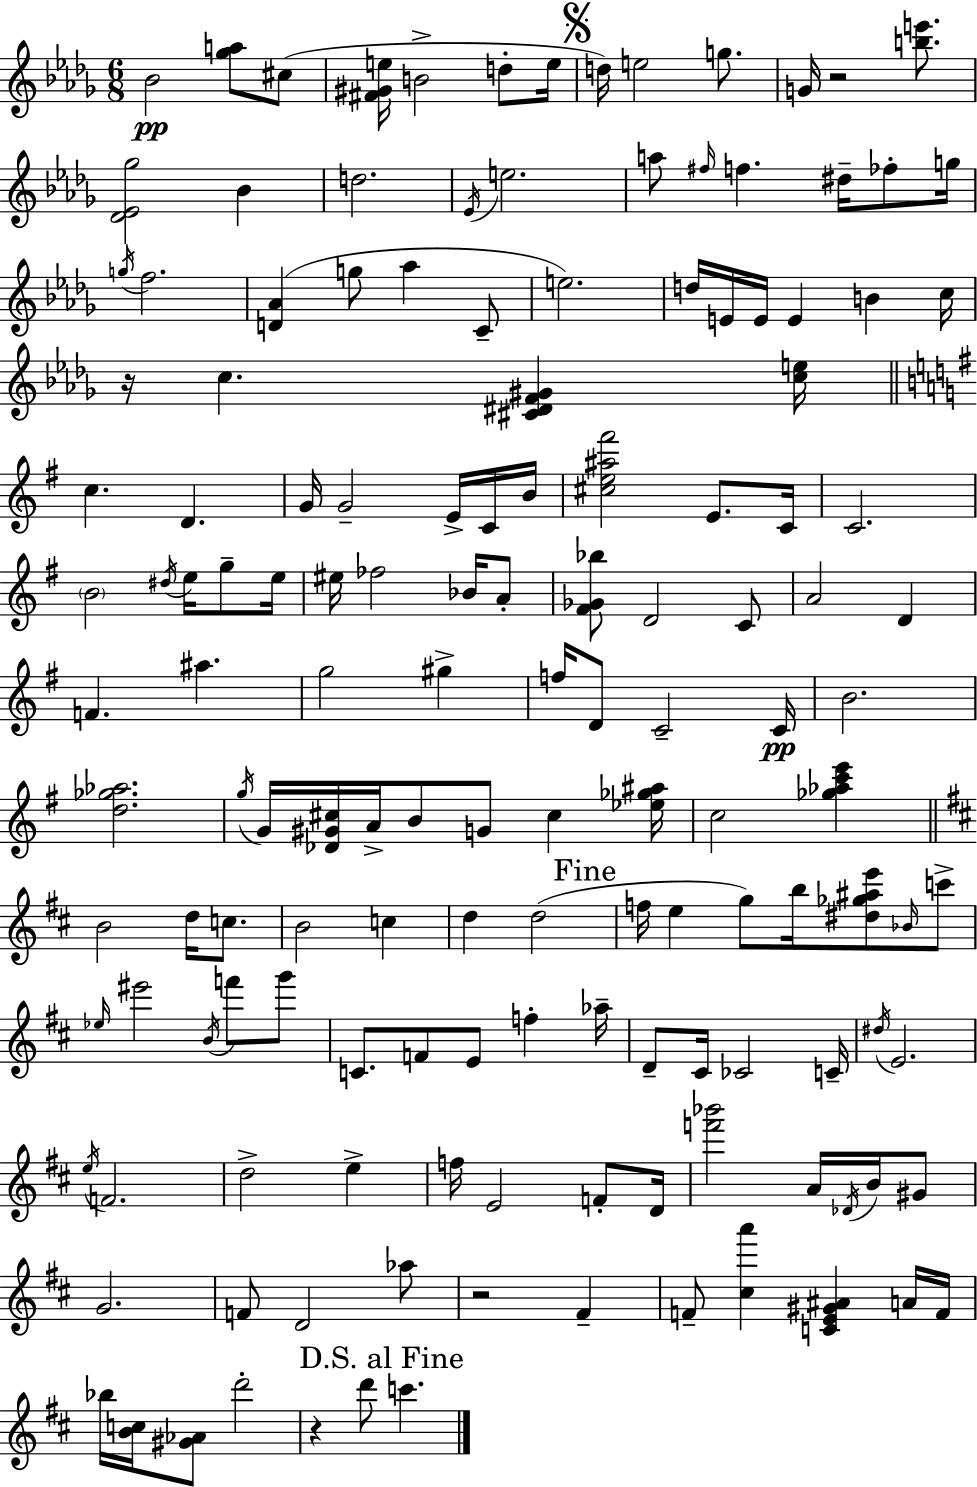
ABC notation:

X:1
T:
M:6/8
L:1/8
K:Bbm
!pp!B4 [g=a] (^c | [^F^G=e]/2 !accent!=B4 .=d =e/2 !segno!| =d/2) =e4 =g3/2 | =G/2 z4 [=b=e']3/2 |
[DEg]4 B2 | =d6 | {/E/2} =e6 | =a {^f/2} =f3 !tenuto!^d/2 ._f =g/2 |
{/=g/2} f6 | ([=DA]2 =g a2 !tenuto!C | =e6) | =d/2 =E/2 =E/2 =E2 =B2 c/2 |
z/2 c3 [^C^DF^G]2 [=c=e]/2 ||
K:Em
c3 D3 | G/2 !tenuto!G4 !accent!E/2 C/2 B/2 | [^ce^af']4 E3/2 =C/2 | C6 |
B4 {/^d/2} e/2 !tenuto!g e/2 | ^e/2 _f4 _B/2 .A | [F_G_b] D4 C | A4 D2 |
=F3 ^a3 | g4 !accent!^g2 | =f/2 D !tenuto!C4 !pp!C/2 | B6 |
[d_g_a]6 | {/g/2} G/2 [_D^G^c]/2 !accent!A/2 B =G ^c2 [_e_g^a]/2 | c4 [_g_ac'e']2 ||
K:D
B4 d/2 =c3/2 | B4 =c2 | d2 (d4 "^Fine"| =f/2 e2 g) b/2 [^d_g^ae'] {_B/2} !accent!=c' |
{_e/2} ^e'4 {/B/2} =f' g' | =C3/2 =F E .=f2 !tenuto!_a/2 | !tenuto!D C/2 _C4 !tenuto!=C/2 | {/^d/2} E6 |
{/e/2} =F6 | !accent!d4 !accent!e2 | =f/2 E4 .=F D/2 | [=f'_b']4 A/2 {/_D/2} =B/2 ^G |
G6 | =F D4 _a | z4 !tenuto!F2 | !tenuto!=F [ca']2 [=CE^G^A]2 =A/2 =F/2 |
_b/2 [=B=c]/2 [^G_A] .d'4 | z2 d' =c'3 "^D.S. al Fine"|]